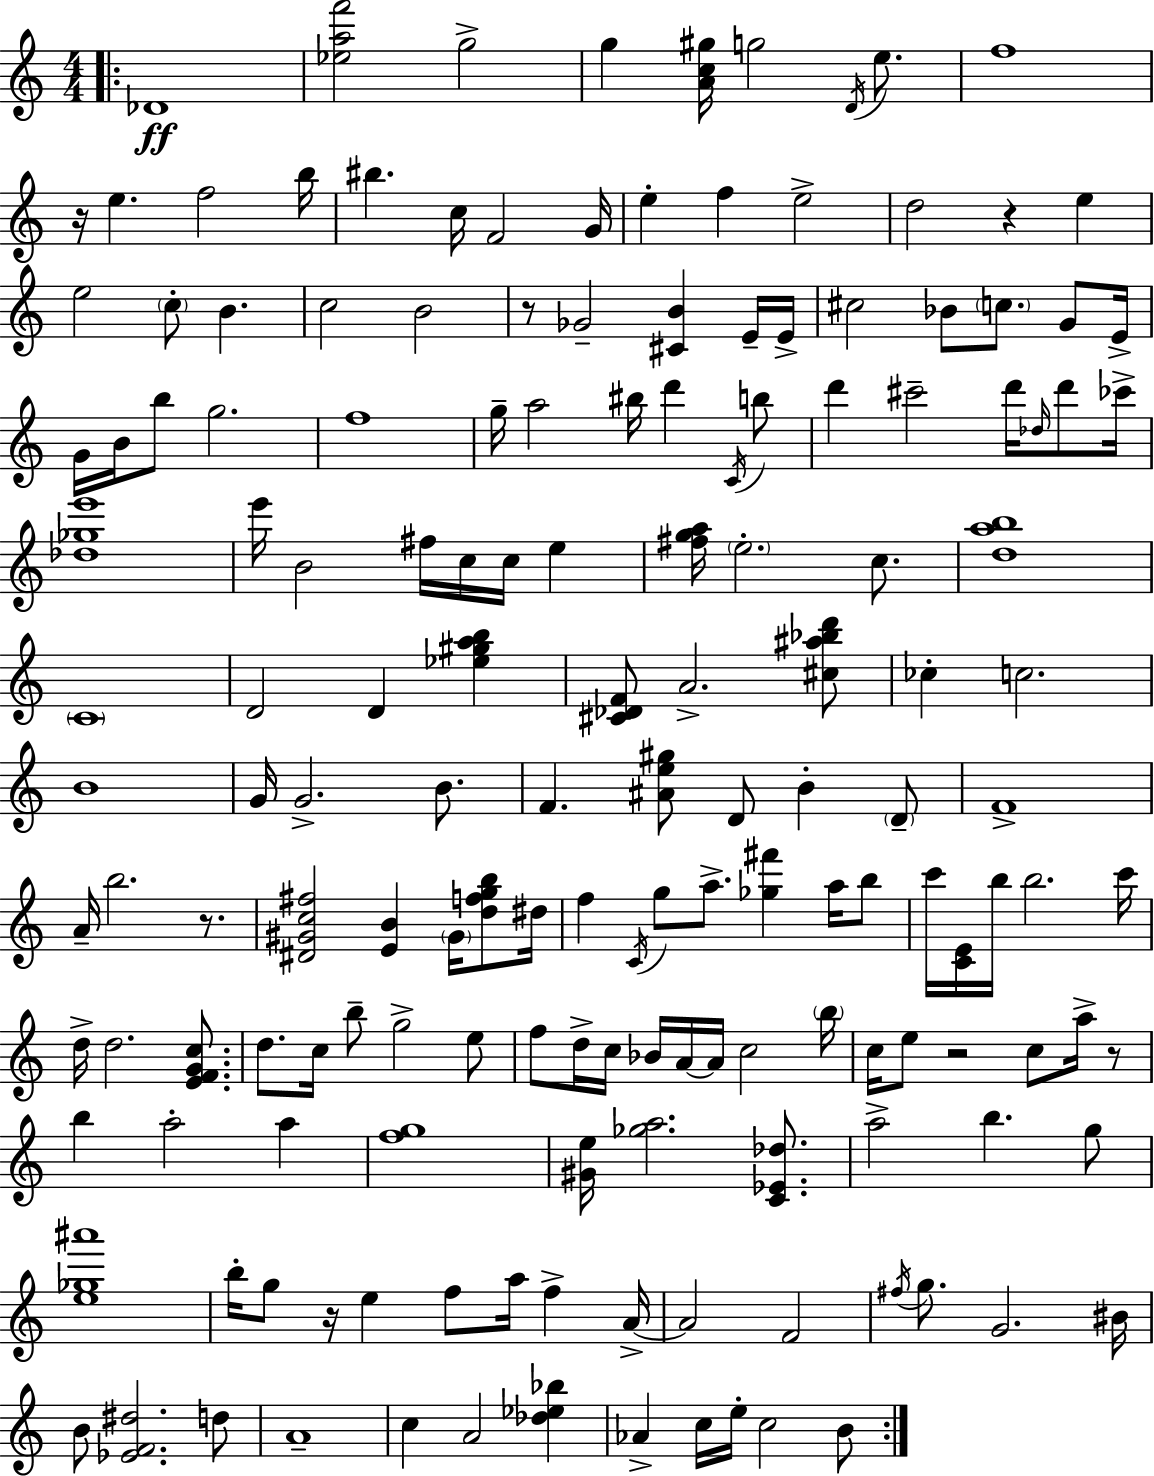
Db4/w [Eb5,A5,F6]/h G5/h G5/q [A4,C5,G#5]/s G5/h {D4/s} E5/e. F5/w R/s E5/q. F5/h B5/s B#5/q. C5/s F4/h G4/s E5/q F5/q E5/h D5/h R/q E5/q E5/h C5/e B4/q. C5/h B4/h R/e Gb4/h [C#4,B4]/q E4/s E4/s C#5/h Bb4/e C5/e. G4/e E4/s G4/s B4/s B5/e G5/h. F5/w G5/s A5/h B#5/s D6/q {C4/s} B5/e D6/q C#6/h D6/s {Db5/s} D6/e Cb6/s [Db5,Gb5,E6]/w E6/s B4/h F#5/s C5/s C5/s E5/q [F#5,G5,A5]/s E5/h. C5/e. [D5,A5,B5]/w C4/w D4/h D4/q [Eb5,G#5,A5,B5]/q [C#4,Db4,F4]/e A4/h. [C#5,A#5,Bb5,D6]/e Cb5/q C5/h. B4/w G4/s G4/h. B4/e. F4/q. [A#4,E5,G#5]/e D4/e B4/q D4/e F4/w A4/s B5/h. R/e. [D#4,G#4,C5,F#5]/h [E4,B4]/q G#4/s [D5,F5,G5,B5]/e D#5/s F5/q {C4/s} G5/e A5/e. [Gb5,F#6]/q A5/s B5/e C6/s [C4,E4]/s B5/s B5/h. C6/s D5/s D5/h. [E4,F4,G4,C5]/e. D5/e. C5/s B5/e G5/h E5/e F5/e D5/s C5/s Bb4/s A4/s A4/s C5/h B5/s C5/s E5/e R/h C5/e A5/s R/e B5/q A5/h A5/q [F5,G5]/w [G#4,E5]/s [Gb5,A5]/h. [C4,Eb4,Db5]/e. A5/h B5/q. G5/e [E5,Gb5,A#6]/w B5/s G5/e R/s E5/q F5/e A5/s F5/q A4/s A4/h F4/h {F#5/s} G5/e. G4/h. B#4/s B4/e [Eb4,F4,D#5]/h. D5/e A4/w C5/q A4/h [Db5,Eb5,Bb5]/q Ab4/q C5/s E5/s C5/h B4/e